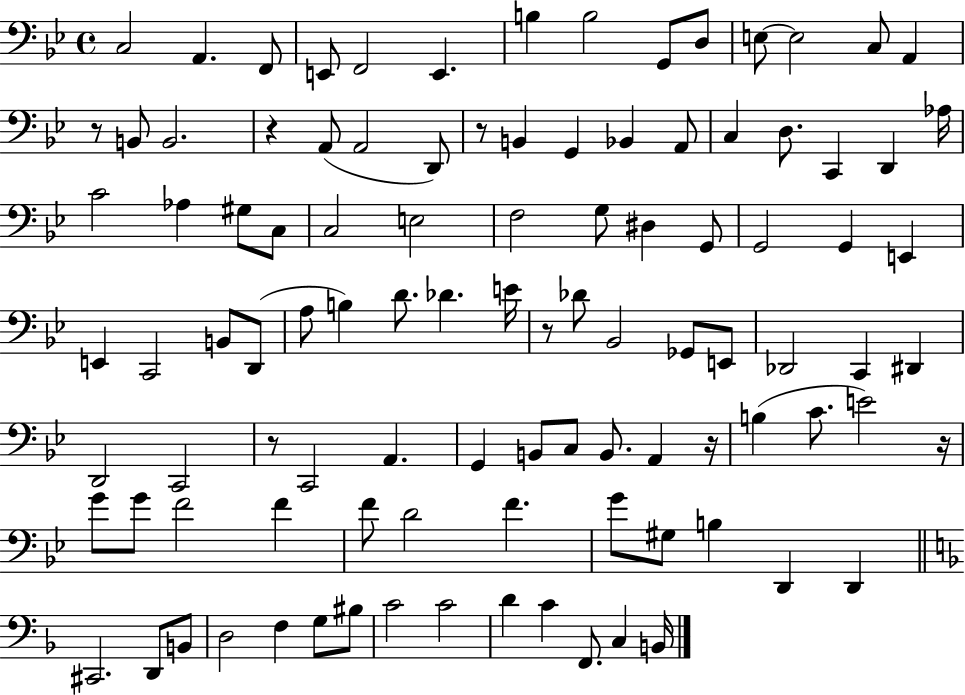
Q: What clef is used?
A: bass